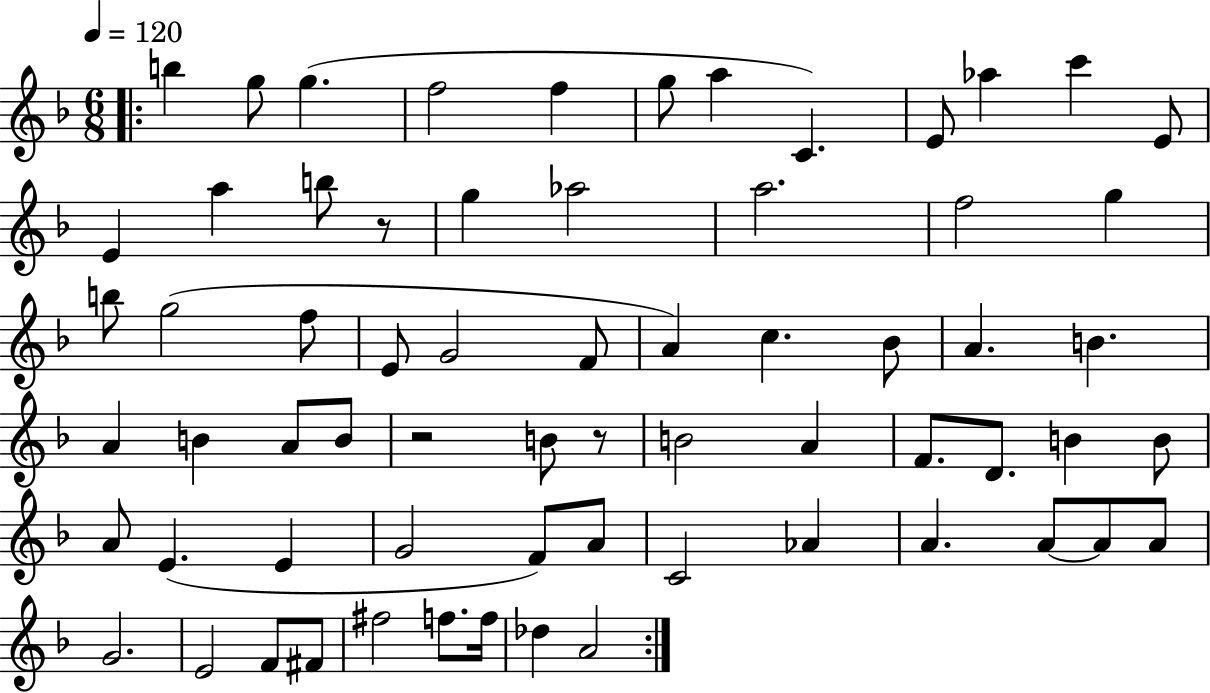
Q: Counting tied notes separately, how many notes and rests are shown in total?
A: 66